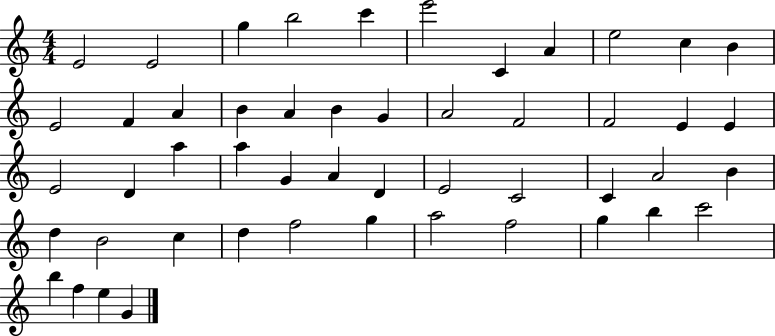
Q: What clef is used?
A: treble